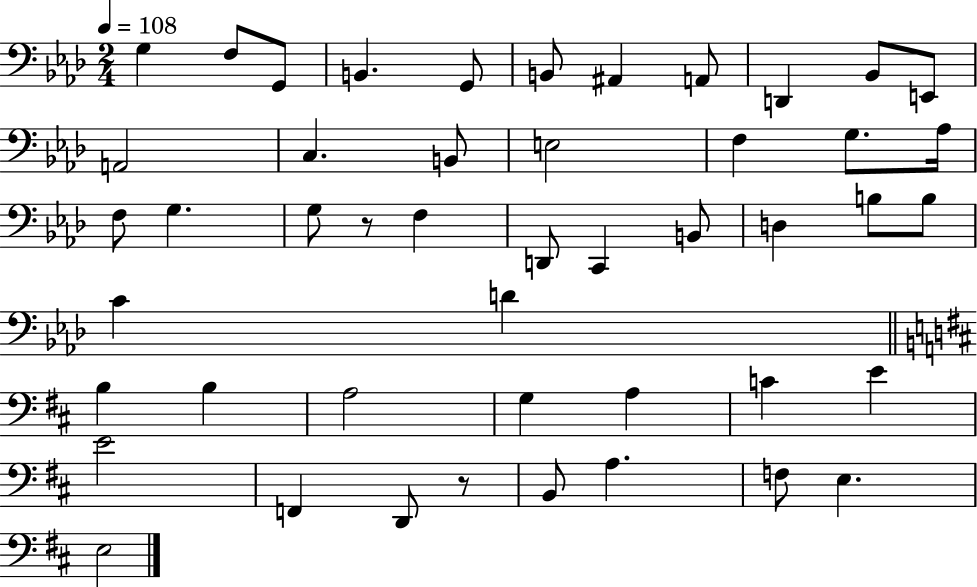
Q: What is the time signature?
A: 2/4